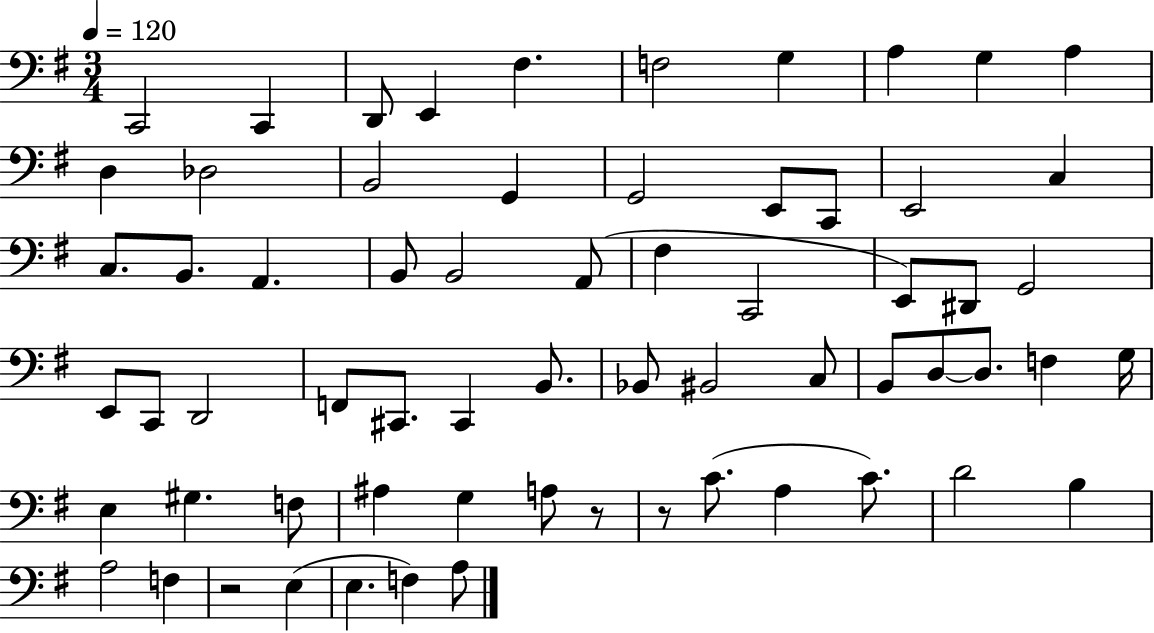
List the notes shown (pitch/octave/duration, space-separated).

C2/h C2/q D2/e E2/q F#3/q. F3/h G3/q A3/q G3/q A3/q D3/q Db3/h B2/h G2/q G2/h E2/e C2/e E2/h C3/q C3/e. B2/e. A2/q. B2/e B2/h A2/e F#3/q C2/h E2/e D#2/e G2/h E2/e C2/e D2/h F2/e C#2/e. C#2/q B2/e. Bb2/e B#2/h C3/e B2/e D3/e D3/e. F3/q G3/s E3/q G#3/q. F3/e A#3/q G3/q A3/e R/e R/e C4/e. A3/q C4/e. D4/h B3/q A3/h F3/q R/h E3/q E3/q. F3/q A3/e